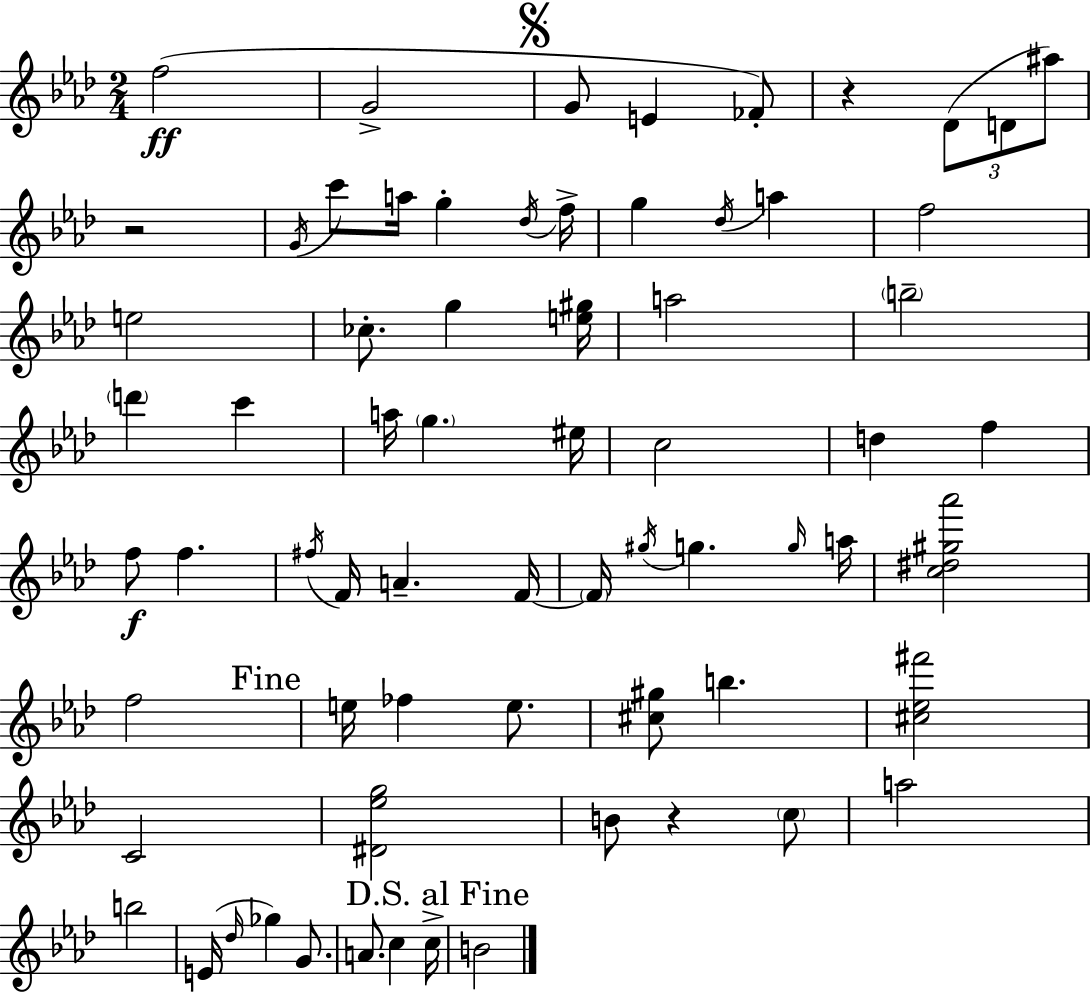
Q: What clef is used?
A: treble